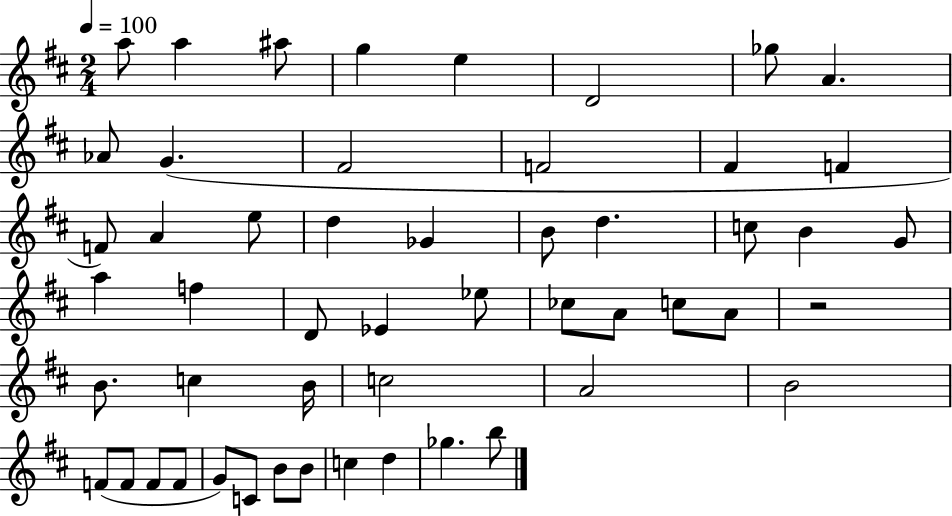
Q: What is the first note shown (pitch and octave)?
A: A5